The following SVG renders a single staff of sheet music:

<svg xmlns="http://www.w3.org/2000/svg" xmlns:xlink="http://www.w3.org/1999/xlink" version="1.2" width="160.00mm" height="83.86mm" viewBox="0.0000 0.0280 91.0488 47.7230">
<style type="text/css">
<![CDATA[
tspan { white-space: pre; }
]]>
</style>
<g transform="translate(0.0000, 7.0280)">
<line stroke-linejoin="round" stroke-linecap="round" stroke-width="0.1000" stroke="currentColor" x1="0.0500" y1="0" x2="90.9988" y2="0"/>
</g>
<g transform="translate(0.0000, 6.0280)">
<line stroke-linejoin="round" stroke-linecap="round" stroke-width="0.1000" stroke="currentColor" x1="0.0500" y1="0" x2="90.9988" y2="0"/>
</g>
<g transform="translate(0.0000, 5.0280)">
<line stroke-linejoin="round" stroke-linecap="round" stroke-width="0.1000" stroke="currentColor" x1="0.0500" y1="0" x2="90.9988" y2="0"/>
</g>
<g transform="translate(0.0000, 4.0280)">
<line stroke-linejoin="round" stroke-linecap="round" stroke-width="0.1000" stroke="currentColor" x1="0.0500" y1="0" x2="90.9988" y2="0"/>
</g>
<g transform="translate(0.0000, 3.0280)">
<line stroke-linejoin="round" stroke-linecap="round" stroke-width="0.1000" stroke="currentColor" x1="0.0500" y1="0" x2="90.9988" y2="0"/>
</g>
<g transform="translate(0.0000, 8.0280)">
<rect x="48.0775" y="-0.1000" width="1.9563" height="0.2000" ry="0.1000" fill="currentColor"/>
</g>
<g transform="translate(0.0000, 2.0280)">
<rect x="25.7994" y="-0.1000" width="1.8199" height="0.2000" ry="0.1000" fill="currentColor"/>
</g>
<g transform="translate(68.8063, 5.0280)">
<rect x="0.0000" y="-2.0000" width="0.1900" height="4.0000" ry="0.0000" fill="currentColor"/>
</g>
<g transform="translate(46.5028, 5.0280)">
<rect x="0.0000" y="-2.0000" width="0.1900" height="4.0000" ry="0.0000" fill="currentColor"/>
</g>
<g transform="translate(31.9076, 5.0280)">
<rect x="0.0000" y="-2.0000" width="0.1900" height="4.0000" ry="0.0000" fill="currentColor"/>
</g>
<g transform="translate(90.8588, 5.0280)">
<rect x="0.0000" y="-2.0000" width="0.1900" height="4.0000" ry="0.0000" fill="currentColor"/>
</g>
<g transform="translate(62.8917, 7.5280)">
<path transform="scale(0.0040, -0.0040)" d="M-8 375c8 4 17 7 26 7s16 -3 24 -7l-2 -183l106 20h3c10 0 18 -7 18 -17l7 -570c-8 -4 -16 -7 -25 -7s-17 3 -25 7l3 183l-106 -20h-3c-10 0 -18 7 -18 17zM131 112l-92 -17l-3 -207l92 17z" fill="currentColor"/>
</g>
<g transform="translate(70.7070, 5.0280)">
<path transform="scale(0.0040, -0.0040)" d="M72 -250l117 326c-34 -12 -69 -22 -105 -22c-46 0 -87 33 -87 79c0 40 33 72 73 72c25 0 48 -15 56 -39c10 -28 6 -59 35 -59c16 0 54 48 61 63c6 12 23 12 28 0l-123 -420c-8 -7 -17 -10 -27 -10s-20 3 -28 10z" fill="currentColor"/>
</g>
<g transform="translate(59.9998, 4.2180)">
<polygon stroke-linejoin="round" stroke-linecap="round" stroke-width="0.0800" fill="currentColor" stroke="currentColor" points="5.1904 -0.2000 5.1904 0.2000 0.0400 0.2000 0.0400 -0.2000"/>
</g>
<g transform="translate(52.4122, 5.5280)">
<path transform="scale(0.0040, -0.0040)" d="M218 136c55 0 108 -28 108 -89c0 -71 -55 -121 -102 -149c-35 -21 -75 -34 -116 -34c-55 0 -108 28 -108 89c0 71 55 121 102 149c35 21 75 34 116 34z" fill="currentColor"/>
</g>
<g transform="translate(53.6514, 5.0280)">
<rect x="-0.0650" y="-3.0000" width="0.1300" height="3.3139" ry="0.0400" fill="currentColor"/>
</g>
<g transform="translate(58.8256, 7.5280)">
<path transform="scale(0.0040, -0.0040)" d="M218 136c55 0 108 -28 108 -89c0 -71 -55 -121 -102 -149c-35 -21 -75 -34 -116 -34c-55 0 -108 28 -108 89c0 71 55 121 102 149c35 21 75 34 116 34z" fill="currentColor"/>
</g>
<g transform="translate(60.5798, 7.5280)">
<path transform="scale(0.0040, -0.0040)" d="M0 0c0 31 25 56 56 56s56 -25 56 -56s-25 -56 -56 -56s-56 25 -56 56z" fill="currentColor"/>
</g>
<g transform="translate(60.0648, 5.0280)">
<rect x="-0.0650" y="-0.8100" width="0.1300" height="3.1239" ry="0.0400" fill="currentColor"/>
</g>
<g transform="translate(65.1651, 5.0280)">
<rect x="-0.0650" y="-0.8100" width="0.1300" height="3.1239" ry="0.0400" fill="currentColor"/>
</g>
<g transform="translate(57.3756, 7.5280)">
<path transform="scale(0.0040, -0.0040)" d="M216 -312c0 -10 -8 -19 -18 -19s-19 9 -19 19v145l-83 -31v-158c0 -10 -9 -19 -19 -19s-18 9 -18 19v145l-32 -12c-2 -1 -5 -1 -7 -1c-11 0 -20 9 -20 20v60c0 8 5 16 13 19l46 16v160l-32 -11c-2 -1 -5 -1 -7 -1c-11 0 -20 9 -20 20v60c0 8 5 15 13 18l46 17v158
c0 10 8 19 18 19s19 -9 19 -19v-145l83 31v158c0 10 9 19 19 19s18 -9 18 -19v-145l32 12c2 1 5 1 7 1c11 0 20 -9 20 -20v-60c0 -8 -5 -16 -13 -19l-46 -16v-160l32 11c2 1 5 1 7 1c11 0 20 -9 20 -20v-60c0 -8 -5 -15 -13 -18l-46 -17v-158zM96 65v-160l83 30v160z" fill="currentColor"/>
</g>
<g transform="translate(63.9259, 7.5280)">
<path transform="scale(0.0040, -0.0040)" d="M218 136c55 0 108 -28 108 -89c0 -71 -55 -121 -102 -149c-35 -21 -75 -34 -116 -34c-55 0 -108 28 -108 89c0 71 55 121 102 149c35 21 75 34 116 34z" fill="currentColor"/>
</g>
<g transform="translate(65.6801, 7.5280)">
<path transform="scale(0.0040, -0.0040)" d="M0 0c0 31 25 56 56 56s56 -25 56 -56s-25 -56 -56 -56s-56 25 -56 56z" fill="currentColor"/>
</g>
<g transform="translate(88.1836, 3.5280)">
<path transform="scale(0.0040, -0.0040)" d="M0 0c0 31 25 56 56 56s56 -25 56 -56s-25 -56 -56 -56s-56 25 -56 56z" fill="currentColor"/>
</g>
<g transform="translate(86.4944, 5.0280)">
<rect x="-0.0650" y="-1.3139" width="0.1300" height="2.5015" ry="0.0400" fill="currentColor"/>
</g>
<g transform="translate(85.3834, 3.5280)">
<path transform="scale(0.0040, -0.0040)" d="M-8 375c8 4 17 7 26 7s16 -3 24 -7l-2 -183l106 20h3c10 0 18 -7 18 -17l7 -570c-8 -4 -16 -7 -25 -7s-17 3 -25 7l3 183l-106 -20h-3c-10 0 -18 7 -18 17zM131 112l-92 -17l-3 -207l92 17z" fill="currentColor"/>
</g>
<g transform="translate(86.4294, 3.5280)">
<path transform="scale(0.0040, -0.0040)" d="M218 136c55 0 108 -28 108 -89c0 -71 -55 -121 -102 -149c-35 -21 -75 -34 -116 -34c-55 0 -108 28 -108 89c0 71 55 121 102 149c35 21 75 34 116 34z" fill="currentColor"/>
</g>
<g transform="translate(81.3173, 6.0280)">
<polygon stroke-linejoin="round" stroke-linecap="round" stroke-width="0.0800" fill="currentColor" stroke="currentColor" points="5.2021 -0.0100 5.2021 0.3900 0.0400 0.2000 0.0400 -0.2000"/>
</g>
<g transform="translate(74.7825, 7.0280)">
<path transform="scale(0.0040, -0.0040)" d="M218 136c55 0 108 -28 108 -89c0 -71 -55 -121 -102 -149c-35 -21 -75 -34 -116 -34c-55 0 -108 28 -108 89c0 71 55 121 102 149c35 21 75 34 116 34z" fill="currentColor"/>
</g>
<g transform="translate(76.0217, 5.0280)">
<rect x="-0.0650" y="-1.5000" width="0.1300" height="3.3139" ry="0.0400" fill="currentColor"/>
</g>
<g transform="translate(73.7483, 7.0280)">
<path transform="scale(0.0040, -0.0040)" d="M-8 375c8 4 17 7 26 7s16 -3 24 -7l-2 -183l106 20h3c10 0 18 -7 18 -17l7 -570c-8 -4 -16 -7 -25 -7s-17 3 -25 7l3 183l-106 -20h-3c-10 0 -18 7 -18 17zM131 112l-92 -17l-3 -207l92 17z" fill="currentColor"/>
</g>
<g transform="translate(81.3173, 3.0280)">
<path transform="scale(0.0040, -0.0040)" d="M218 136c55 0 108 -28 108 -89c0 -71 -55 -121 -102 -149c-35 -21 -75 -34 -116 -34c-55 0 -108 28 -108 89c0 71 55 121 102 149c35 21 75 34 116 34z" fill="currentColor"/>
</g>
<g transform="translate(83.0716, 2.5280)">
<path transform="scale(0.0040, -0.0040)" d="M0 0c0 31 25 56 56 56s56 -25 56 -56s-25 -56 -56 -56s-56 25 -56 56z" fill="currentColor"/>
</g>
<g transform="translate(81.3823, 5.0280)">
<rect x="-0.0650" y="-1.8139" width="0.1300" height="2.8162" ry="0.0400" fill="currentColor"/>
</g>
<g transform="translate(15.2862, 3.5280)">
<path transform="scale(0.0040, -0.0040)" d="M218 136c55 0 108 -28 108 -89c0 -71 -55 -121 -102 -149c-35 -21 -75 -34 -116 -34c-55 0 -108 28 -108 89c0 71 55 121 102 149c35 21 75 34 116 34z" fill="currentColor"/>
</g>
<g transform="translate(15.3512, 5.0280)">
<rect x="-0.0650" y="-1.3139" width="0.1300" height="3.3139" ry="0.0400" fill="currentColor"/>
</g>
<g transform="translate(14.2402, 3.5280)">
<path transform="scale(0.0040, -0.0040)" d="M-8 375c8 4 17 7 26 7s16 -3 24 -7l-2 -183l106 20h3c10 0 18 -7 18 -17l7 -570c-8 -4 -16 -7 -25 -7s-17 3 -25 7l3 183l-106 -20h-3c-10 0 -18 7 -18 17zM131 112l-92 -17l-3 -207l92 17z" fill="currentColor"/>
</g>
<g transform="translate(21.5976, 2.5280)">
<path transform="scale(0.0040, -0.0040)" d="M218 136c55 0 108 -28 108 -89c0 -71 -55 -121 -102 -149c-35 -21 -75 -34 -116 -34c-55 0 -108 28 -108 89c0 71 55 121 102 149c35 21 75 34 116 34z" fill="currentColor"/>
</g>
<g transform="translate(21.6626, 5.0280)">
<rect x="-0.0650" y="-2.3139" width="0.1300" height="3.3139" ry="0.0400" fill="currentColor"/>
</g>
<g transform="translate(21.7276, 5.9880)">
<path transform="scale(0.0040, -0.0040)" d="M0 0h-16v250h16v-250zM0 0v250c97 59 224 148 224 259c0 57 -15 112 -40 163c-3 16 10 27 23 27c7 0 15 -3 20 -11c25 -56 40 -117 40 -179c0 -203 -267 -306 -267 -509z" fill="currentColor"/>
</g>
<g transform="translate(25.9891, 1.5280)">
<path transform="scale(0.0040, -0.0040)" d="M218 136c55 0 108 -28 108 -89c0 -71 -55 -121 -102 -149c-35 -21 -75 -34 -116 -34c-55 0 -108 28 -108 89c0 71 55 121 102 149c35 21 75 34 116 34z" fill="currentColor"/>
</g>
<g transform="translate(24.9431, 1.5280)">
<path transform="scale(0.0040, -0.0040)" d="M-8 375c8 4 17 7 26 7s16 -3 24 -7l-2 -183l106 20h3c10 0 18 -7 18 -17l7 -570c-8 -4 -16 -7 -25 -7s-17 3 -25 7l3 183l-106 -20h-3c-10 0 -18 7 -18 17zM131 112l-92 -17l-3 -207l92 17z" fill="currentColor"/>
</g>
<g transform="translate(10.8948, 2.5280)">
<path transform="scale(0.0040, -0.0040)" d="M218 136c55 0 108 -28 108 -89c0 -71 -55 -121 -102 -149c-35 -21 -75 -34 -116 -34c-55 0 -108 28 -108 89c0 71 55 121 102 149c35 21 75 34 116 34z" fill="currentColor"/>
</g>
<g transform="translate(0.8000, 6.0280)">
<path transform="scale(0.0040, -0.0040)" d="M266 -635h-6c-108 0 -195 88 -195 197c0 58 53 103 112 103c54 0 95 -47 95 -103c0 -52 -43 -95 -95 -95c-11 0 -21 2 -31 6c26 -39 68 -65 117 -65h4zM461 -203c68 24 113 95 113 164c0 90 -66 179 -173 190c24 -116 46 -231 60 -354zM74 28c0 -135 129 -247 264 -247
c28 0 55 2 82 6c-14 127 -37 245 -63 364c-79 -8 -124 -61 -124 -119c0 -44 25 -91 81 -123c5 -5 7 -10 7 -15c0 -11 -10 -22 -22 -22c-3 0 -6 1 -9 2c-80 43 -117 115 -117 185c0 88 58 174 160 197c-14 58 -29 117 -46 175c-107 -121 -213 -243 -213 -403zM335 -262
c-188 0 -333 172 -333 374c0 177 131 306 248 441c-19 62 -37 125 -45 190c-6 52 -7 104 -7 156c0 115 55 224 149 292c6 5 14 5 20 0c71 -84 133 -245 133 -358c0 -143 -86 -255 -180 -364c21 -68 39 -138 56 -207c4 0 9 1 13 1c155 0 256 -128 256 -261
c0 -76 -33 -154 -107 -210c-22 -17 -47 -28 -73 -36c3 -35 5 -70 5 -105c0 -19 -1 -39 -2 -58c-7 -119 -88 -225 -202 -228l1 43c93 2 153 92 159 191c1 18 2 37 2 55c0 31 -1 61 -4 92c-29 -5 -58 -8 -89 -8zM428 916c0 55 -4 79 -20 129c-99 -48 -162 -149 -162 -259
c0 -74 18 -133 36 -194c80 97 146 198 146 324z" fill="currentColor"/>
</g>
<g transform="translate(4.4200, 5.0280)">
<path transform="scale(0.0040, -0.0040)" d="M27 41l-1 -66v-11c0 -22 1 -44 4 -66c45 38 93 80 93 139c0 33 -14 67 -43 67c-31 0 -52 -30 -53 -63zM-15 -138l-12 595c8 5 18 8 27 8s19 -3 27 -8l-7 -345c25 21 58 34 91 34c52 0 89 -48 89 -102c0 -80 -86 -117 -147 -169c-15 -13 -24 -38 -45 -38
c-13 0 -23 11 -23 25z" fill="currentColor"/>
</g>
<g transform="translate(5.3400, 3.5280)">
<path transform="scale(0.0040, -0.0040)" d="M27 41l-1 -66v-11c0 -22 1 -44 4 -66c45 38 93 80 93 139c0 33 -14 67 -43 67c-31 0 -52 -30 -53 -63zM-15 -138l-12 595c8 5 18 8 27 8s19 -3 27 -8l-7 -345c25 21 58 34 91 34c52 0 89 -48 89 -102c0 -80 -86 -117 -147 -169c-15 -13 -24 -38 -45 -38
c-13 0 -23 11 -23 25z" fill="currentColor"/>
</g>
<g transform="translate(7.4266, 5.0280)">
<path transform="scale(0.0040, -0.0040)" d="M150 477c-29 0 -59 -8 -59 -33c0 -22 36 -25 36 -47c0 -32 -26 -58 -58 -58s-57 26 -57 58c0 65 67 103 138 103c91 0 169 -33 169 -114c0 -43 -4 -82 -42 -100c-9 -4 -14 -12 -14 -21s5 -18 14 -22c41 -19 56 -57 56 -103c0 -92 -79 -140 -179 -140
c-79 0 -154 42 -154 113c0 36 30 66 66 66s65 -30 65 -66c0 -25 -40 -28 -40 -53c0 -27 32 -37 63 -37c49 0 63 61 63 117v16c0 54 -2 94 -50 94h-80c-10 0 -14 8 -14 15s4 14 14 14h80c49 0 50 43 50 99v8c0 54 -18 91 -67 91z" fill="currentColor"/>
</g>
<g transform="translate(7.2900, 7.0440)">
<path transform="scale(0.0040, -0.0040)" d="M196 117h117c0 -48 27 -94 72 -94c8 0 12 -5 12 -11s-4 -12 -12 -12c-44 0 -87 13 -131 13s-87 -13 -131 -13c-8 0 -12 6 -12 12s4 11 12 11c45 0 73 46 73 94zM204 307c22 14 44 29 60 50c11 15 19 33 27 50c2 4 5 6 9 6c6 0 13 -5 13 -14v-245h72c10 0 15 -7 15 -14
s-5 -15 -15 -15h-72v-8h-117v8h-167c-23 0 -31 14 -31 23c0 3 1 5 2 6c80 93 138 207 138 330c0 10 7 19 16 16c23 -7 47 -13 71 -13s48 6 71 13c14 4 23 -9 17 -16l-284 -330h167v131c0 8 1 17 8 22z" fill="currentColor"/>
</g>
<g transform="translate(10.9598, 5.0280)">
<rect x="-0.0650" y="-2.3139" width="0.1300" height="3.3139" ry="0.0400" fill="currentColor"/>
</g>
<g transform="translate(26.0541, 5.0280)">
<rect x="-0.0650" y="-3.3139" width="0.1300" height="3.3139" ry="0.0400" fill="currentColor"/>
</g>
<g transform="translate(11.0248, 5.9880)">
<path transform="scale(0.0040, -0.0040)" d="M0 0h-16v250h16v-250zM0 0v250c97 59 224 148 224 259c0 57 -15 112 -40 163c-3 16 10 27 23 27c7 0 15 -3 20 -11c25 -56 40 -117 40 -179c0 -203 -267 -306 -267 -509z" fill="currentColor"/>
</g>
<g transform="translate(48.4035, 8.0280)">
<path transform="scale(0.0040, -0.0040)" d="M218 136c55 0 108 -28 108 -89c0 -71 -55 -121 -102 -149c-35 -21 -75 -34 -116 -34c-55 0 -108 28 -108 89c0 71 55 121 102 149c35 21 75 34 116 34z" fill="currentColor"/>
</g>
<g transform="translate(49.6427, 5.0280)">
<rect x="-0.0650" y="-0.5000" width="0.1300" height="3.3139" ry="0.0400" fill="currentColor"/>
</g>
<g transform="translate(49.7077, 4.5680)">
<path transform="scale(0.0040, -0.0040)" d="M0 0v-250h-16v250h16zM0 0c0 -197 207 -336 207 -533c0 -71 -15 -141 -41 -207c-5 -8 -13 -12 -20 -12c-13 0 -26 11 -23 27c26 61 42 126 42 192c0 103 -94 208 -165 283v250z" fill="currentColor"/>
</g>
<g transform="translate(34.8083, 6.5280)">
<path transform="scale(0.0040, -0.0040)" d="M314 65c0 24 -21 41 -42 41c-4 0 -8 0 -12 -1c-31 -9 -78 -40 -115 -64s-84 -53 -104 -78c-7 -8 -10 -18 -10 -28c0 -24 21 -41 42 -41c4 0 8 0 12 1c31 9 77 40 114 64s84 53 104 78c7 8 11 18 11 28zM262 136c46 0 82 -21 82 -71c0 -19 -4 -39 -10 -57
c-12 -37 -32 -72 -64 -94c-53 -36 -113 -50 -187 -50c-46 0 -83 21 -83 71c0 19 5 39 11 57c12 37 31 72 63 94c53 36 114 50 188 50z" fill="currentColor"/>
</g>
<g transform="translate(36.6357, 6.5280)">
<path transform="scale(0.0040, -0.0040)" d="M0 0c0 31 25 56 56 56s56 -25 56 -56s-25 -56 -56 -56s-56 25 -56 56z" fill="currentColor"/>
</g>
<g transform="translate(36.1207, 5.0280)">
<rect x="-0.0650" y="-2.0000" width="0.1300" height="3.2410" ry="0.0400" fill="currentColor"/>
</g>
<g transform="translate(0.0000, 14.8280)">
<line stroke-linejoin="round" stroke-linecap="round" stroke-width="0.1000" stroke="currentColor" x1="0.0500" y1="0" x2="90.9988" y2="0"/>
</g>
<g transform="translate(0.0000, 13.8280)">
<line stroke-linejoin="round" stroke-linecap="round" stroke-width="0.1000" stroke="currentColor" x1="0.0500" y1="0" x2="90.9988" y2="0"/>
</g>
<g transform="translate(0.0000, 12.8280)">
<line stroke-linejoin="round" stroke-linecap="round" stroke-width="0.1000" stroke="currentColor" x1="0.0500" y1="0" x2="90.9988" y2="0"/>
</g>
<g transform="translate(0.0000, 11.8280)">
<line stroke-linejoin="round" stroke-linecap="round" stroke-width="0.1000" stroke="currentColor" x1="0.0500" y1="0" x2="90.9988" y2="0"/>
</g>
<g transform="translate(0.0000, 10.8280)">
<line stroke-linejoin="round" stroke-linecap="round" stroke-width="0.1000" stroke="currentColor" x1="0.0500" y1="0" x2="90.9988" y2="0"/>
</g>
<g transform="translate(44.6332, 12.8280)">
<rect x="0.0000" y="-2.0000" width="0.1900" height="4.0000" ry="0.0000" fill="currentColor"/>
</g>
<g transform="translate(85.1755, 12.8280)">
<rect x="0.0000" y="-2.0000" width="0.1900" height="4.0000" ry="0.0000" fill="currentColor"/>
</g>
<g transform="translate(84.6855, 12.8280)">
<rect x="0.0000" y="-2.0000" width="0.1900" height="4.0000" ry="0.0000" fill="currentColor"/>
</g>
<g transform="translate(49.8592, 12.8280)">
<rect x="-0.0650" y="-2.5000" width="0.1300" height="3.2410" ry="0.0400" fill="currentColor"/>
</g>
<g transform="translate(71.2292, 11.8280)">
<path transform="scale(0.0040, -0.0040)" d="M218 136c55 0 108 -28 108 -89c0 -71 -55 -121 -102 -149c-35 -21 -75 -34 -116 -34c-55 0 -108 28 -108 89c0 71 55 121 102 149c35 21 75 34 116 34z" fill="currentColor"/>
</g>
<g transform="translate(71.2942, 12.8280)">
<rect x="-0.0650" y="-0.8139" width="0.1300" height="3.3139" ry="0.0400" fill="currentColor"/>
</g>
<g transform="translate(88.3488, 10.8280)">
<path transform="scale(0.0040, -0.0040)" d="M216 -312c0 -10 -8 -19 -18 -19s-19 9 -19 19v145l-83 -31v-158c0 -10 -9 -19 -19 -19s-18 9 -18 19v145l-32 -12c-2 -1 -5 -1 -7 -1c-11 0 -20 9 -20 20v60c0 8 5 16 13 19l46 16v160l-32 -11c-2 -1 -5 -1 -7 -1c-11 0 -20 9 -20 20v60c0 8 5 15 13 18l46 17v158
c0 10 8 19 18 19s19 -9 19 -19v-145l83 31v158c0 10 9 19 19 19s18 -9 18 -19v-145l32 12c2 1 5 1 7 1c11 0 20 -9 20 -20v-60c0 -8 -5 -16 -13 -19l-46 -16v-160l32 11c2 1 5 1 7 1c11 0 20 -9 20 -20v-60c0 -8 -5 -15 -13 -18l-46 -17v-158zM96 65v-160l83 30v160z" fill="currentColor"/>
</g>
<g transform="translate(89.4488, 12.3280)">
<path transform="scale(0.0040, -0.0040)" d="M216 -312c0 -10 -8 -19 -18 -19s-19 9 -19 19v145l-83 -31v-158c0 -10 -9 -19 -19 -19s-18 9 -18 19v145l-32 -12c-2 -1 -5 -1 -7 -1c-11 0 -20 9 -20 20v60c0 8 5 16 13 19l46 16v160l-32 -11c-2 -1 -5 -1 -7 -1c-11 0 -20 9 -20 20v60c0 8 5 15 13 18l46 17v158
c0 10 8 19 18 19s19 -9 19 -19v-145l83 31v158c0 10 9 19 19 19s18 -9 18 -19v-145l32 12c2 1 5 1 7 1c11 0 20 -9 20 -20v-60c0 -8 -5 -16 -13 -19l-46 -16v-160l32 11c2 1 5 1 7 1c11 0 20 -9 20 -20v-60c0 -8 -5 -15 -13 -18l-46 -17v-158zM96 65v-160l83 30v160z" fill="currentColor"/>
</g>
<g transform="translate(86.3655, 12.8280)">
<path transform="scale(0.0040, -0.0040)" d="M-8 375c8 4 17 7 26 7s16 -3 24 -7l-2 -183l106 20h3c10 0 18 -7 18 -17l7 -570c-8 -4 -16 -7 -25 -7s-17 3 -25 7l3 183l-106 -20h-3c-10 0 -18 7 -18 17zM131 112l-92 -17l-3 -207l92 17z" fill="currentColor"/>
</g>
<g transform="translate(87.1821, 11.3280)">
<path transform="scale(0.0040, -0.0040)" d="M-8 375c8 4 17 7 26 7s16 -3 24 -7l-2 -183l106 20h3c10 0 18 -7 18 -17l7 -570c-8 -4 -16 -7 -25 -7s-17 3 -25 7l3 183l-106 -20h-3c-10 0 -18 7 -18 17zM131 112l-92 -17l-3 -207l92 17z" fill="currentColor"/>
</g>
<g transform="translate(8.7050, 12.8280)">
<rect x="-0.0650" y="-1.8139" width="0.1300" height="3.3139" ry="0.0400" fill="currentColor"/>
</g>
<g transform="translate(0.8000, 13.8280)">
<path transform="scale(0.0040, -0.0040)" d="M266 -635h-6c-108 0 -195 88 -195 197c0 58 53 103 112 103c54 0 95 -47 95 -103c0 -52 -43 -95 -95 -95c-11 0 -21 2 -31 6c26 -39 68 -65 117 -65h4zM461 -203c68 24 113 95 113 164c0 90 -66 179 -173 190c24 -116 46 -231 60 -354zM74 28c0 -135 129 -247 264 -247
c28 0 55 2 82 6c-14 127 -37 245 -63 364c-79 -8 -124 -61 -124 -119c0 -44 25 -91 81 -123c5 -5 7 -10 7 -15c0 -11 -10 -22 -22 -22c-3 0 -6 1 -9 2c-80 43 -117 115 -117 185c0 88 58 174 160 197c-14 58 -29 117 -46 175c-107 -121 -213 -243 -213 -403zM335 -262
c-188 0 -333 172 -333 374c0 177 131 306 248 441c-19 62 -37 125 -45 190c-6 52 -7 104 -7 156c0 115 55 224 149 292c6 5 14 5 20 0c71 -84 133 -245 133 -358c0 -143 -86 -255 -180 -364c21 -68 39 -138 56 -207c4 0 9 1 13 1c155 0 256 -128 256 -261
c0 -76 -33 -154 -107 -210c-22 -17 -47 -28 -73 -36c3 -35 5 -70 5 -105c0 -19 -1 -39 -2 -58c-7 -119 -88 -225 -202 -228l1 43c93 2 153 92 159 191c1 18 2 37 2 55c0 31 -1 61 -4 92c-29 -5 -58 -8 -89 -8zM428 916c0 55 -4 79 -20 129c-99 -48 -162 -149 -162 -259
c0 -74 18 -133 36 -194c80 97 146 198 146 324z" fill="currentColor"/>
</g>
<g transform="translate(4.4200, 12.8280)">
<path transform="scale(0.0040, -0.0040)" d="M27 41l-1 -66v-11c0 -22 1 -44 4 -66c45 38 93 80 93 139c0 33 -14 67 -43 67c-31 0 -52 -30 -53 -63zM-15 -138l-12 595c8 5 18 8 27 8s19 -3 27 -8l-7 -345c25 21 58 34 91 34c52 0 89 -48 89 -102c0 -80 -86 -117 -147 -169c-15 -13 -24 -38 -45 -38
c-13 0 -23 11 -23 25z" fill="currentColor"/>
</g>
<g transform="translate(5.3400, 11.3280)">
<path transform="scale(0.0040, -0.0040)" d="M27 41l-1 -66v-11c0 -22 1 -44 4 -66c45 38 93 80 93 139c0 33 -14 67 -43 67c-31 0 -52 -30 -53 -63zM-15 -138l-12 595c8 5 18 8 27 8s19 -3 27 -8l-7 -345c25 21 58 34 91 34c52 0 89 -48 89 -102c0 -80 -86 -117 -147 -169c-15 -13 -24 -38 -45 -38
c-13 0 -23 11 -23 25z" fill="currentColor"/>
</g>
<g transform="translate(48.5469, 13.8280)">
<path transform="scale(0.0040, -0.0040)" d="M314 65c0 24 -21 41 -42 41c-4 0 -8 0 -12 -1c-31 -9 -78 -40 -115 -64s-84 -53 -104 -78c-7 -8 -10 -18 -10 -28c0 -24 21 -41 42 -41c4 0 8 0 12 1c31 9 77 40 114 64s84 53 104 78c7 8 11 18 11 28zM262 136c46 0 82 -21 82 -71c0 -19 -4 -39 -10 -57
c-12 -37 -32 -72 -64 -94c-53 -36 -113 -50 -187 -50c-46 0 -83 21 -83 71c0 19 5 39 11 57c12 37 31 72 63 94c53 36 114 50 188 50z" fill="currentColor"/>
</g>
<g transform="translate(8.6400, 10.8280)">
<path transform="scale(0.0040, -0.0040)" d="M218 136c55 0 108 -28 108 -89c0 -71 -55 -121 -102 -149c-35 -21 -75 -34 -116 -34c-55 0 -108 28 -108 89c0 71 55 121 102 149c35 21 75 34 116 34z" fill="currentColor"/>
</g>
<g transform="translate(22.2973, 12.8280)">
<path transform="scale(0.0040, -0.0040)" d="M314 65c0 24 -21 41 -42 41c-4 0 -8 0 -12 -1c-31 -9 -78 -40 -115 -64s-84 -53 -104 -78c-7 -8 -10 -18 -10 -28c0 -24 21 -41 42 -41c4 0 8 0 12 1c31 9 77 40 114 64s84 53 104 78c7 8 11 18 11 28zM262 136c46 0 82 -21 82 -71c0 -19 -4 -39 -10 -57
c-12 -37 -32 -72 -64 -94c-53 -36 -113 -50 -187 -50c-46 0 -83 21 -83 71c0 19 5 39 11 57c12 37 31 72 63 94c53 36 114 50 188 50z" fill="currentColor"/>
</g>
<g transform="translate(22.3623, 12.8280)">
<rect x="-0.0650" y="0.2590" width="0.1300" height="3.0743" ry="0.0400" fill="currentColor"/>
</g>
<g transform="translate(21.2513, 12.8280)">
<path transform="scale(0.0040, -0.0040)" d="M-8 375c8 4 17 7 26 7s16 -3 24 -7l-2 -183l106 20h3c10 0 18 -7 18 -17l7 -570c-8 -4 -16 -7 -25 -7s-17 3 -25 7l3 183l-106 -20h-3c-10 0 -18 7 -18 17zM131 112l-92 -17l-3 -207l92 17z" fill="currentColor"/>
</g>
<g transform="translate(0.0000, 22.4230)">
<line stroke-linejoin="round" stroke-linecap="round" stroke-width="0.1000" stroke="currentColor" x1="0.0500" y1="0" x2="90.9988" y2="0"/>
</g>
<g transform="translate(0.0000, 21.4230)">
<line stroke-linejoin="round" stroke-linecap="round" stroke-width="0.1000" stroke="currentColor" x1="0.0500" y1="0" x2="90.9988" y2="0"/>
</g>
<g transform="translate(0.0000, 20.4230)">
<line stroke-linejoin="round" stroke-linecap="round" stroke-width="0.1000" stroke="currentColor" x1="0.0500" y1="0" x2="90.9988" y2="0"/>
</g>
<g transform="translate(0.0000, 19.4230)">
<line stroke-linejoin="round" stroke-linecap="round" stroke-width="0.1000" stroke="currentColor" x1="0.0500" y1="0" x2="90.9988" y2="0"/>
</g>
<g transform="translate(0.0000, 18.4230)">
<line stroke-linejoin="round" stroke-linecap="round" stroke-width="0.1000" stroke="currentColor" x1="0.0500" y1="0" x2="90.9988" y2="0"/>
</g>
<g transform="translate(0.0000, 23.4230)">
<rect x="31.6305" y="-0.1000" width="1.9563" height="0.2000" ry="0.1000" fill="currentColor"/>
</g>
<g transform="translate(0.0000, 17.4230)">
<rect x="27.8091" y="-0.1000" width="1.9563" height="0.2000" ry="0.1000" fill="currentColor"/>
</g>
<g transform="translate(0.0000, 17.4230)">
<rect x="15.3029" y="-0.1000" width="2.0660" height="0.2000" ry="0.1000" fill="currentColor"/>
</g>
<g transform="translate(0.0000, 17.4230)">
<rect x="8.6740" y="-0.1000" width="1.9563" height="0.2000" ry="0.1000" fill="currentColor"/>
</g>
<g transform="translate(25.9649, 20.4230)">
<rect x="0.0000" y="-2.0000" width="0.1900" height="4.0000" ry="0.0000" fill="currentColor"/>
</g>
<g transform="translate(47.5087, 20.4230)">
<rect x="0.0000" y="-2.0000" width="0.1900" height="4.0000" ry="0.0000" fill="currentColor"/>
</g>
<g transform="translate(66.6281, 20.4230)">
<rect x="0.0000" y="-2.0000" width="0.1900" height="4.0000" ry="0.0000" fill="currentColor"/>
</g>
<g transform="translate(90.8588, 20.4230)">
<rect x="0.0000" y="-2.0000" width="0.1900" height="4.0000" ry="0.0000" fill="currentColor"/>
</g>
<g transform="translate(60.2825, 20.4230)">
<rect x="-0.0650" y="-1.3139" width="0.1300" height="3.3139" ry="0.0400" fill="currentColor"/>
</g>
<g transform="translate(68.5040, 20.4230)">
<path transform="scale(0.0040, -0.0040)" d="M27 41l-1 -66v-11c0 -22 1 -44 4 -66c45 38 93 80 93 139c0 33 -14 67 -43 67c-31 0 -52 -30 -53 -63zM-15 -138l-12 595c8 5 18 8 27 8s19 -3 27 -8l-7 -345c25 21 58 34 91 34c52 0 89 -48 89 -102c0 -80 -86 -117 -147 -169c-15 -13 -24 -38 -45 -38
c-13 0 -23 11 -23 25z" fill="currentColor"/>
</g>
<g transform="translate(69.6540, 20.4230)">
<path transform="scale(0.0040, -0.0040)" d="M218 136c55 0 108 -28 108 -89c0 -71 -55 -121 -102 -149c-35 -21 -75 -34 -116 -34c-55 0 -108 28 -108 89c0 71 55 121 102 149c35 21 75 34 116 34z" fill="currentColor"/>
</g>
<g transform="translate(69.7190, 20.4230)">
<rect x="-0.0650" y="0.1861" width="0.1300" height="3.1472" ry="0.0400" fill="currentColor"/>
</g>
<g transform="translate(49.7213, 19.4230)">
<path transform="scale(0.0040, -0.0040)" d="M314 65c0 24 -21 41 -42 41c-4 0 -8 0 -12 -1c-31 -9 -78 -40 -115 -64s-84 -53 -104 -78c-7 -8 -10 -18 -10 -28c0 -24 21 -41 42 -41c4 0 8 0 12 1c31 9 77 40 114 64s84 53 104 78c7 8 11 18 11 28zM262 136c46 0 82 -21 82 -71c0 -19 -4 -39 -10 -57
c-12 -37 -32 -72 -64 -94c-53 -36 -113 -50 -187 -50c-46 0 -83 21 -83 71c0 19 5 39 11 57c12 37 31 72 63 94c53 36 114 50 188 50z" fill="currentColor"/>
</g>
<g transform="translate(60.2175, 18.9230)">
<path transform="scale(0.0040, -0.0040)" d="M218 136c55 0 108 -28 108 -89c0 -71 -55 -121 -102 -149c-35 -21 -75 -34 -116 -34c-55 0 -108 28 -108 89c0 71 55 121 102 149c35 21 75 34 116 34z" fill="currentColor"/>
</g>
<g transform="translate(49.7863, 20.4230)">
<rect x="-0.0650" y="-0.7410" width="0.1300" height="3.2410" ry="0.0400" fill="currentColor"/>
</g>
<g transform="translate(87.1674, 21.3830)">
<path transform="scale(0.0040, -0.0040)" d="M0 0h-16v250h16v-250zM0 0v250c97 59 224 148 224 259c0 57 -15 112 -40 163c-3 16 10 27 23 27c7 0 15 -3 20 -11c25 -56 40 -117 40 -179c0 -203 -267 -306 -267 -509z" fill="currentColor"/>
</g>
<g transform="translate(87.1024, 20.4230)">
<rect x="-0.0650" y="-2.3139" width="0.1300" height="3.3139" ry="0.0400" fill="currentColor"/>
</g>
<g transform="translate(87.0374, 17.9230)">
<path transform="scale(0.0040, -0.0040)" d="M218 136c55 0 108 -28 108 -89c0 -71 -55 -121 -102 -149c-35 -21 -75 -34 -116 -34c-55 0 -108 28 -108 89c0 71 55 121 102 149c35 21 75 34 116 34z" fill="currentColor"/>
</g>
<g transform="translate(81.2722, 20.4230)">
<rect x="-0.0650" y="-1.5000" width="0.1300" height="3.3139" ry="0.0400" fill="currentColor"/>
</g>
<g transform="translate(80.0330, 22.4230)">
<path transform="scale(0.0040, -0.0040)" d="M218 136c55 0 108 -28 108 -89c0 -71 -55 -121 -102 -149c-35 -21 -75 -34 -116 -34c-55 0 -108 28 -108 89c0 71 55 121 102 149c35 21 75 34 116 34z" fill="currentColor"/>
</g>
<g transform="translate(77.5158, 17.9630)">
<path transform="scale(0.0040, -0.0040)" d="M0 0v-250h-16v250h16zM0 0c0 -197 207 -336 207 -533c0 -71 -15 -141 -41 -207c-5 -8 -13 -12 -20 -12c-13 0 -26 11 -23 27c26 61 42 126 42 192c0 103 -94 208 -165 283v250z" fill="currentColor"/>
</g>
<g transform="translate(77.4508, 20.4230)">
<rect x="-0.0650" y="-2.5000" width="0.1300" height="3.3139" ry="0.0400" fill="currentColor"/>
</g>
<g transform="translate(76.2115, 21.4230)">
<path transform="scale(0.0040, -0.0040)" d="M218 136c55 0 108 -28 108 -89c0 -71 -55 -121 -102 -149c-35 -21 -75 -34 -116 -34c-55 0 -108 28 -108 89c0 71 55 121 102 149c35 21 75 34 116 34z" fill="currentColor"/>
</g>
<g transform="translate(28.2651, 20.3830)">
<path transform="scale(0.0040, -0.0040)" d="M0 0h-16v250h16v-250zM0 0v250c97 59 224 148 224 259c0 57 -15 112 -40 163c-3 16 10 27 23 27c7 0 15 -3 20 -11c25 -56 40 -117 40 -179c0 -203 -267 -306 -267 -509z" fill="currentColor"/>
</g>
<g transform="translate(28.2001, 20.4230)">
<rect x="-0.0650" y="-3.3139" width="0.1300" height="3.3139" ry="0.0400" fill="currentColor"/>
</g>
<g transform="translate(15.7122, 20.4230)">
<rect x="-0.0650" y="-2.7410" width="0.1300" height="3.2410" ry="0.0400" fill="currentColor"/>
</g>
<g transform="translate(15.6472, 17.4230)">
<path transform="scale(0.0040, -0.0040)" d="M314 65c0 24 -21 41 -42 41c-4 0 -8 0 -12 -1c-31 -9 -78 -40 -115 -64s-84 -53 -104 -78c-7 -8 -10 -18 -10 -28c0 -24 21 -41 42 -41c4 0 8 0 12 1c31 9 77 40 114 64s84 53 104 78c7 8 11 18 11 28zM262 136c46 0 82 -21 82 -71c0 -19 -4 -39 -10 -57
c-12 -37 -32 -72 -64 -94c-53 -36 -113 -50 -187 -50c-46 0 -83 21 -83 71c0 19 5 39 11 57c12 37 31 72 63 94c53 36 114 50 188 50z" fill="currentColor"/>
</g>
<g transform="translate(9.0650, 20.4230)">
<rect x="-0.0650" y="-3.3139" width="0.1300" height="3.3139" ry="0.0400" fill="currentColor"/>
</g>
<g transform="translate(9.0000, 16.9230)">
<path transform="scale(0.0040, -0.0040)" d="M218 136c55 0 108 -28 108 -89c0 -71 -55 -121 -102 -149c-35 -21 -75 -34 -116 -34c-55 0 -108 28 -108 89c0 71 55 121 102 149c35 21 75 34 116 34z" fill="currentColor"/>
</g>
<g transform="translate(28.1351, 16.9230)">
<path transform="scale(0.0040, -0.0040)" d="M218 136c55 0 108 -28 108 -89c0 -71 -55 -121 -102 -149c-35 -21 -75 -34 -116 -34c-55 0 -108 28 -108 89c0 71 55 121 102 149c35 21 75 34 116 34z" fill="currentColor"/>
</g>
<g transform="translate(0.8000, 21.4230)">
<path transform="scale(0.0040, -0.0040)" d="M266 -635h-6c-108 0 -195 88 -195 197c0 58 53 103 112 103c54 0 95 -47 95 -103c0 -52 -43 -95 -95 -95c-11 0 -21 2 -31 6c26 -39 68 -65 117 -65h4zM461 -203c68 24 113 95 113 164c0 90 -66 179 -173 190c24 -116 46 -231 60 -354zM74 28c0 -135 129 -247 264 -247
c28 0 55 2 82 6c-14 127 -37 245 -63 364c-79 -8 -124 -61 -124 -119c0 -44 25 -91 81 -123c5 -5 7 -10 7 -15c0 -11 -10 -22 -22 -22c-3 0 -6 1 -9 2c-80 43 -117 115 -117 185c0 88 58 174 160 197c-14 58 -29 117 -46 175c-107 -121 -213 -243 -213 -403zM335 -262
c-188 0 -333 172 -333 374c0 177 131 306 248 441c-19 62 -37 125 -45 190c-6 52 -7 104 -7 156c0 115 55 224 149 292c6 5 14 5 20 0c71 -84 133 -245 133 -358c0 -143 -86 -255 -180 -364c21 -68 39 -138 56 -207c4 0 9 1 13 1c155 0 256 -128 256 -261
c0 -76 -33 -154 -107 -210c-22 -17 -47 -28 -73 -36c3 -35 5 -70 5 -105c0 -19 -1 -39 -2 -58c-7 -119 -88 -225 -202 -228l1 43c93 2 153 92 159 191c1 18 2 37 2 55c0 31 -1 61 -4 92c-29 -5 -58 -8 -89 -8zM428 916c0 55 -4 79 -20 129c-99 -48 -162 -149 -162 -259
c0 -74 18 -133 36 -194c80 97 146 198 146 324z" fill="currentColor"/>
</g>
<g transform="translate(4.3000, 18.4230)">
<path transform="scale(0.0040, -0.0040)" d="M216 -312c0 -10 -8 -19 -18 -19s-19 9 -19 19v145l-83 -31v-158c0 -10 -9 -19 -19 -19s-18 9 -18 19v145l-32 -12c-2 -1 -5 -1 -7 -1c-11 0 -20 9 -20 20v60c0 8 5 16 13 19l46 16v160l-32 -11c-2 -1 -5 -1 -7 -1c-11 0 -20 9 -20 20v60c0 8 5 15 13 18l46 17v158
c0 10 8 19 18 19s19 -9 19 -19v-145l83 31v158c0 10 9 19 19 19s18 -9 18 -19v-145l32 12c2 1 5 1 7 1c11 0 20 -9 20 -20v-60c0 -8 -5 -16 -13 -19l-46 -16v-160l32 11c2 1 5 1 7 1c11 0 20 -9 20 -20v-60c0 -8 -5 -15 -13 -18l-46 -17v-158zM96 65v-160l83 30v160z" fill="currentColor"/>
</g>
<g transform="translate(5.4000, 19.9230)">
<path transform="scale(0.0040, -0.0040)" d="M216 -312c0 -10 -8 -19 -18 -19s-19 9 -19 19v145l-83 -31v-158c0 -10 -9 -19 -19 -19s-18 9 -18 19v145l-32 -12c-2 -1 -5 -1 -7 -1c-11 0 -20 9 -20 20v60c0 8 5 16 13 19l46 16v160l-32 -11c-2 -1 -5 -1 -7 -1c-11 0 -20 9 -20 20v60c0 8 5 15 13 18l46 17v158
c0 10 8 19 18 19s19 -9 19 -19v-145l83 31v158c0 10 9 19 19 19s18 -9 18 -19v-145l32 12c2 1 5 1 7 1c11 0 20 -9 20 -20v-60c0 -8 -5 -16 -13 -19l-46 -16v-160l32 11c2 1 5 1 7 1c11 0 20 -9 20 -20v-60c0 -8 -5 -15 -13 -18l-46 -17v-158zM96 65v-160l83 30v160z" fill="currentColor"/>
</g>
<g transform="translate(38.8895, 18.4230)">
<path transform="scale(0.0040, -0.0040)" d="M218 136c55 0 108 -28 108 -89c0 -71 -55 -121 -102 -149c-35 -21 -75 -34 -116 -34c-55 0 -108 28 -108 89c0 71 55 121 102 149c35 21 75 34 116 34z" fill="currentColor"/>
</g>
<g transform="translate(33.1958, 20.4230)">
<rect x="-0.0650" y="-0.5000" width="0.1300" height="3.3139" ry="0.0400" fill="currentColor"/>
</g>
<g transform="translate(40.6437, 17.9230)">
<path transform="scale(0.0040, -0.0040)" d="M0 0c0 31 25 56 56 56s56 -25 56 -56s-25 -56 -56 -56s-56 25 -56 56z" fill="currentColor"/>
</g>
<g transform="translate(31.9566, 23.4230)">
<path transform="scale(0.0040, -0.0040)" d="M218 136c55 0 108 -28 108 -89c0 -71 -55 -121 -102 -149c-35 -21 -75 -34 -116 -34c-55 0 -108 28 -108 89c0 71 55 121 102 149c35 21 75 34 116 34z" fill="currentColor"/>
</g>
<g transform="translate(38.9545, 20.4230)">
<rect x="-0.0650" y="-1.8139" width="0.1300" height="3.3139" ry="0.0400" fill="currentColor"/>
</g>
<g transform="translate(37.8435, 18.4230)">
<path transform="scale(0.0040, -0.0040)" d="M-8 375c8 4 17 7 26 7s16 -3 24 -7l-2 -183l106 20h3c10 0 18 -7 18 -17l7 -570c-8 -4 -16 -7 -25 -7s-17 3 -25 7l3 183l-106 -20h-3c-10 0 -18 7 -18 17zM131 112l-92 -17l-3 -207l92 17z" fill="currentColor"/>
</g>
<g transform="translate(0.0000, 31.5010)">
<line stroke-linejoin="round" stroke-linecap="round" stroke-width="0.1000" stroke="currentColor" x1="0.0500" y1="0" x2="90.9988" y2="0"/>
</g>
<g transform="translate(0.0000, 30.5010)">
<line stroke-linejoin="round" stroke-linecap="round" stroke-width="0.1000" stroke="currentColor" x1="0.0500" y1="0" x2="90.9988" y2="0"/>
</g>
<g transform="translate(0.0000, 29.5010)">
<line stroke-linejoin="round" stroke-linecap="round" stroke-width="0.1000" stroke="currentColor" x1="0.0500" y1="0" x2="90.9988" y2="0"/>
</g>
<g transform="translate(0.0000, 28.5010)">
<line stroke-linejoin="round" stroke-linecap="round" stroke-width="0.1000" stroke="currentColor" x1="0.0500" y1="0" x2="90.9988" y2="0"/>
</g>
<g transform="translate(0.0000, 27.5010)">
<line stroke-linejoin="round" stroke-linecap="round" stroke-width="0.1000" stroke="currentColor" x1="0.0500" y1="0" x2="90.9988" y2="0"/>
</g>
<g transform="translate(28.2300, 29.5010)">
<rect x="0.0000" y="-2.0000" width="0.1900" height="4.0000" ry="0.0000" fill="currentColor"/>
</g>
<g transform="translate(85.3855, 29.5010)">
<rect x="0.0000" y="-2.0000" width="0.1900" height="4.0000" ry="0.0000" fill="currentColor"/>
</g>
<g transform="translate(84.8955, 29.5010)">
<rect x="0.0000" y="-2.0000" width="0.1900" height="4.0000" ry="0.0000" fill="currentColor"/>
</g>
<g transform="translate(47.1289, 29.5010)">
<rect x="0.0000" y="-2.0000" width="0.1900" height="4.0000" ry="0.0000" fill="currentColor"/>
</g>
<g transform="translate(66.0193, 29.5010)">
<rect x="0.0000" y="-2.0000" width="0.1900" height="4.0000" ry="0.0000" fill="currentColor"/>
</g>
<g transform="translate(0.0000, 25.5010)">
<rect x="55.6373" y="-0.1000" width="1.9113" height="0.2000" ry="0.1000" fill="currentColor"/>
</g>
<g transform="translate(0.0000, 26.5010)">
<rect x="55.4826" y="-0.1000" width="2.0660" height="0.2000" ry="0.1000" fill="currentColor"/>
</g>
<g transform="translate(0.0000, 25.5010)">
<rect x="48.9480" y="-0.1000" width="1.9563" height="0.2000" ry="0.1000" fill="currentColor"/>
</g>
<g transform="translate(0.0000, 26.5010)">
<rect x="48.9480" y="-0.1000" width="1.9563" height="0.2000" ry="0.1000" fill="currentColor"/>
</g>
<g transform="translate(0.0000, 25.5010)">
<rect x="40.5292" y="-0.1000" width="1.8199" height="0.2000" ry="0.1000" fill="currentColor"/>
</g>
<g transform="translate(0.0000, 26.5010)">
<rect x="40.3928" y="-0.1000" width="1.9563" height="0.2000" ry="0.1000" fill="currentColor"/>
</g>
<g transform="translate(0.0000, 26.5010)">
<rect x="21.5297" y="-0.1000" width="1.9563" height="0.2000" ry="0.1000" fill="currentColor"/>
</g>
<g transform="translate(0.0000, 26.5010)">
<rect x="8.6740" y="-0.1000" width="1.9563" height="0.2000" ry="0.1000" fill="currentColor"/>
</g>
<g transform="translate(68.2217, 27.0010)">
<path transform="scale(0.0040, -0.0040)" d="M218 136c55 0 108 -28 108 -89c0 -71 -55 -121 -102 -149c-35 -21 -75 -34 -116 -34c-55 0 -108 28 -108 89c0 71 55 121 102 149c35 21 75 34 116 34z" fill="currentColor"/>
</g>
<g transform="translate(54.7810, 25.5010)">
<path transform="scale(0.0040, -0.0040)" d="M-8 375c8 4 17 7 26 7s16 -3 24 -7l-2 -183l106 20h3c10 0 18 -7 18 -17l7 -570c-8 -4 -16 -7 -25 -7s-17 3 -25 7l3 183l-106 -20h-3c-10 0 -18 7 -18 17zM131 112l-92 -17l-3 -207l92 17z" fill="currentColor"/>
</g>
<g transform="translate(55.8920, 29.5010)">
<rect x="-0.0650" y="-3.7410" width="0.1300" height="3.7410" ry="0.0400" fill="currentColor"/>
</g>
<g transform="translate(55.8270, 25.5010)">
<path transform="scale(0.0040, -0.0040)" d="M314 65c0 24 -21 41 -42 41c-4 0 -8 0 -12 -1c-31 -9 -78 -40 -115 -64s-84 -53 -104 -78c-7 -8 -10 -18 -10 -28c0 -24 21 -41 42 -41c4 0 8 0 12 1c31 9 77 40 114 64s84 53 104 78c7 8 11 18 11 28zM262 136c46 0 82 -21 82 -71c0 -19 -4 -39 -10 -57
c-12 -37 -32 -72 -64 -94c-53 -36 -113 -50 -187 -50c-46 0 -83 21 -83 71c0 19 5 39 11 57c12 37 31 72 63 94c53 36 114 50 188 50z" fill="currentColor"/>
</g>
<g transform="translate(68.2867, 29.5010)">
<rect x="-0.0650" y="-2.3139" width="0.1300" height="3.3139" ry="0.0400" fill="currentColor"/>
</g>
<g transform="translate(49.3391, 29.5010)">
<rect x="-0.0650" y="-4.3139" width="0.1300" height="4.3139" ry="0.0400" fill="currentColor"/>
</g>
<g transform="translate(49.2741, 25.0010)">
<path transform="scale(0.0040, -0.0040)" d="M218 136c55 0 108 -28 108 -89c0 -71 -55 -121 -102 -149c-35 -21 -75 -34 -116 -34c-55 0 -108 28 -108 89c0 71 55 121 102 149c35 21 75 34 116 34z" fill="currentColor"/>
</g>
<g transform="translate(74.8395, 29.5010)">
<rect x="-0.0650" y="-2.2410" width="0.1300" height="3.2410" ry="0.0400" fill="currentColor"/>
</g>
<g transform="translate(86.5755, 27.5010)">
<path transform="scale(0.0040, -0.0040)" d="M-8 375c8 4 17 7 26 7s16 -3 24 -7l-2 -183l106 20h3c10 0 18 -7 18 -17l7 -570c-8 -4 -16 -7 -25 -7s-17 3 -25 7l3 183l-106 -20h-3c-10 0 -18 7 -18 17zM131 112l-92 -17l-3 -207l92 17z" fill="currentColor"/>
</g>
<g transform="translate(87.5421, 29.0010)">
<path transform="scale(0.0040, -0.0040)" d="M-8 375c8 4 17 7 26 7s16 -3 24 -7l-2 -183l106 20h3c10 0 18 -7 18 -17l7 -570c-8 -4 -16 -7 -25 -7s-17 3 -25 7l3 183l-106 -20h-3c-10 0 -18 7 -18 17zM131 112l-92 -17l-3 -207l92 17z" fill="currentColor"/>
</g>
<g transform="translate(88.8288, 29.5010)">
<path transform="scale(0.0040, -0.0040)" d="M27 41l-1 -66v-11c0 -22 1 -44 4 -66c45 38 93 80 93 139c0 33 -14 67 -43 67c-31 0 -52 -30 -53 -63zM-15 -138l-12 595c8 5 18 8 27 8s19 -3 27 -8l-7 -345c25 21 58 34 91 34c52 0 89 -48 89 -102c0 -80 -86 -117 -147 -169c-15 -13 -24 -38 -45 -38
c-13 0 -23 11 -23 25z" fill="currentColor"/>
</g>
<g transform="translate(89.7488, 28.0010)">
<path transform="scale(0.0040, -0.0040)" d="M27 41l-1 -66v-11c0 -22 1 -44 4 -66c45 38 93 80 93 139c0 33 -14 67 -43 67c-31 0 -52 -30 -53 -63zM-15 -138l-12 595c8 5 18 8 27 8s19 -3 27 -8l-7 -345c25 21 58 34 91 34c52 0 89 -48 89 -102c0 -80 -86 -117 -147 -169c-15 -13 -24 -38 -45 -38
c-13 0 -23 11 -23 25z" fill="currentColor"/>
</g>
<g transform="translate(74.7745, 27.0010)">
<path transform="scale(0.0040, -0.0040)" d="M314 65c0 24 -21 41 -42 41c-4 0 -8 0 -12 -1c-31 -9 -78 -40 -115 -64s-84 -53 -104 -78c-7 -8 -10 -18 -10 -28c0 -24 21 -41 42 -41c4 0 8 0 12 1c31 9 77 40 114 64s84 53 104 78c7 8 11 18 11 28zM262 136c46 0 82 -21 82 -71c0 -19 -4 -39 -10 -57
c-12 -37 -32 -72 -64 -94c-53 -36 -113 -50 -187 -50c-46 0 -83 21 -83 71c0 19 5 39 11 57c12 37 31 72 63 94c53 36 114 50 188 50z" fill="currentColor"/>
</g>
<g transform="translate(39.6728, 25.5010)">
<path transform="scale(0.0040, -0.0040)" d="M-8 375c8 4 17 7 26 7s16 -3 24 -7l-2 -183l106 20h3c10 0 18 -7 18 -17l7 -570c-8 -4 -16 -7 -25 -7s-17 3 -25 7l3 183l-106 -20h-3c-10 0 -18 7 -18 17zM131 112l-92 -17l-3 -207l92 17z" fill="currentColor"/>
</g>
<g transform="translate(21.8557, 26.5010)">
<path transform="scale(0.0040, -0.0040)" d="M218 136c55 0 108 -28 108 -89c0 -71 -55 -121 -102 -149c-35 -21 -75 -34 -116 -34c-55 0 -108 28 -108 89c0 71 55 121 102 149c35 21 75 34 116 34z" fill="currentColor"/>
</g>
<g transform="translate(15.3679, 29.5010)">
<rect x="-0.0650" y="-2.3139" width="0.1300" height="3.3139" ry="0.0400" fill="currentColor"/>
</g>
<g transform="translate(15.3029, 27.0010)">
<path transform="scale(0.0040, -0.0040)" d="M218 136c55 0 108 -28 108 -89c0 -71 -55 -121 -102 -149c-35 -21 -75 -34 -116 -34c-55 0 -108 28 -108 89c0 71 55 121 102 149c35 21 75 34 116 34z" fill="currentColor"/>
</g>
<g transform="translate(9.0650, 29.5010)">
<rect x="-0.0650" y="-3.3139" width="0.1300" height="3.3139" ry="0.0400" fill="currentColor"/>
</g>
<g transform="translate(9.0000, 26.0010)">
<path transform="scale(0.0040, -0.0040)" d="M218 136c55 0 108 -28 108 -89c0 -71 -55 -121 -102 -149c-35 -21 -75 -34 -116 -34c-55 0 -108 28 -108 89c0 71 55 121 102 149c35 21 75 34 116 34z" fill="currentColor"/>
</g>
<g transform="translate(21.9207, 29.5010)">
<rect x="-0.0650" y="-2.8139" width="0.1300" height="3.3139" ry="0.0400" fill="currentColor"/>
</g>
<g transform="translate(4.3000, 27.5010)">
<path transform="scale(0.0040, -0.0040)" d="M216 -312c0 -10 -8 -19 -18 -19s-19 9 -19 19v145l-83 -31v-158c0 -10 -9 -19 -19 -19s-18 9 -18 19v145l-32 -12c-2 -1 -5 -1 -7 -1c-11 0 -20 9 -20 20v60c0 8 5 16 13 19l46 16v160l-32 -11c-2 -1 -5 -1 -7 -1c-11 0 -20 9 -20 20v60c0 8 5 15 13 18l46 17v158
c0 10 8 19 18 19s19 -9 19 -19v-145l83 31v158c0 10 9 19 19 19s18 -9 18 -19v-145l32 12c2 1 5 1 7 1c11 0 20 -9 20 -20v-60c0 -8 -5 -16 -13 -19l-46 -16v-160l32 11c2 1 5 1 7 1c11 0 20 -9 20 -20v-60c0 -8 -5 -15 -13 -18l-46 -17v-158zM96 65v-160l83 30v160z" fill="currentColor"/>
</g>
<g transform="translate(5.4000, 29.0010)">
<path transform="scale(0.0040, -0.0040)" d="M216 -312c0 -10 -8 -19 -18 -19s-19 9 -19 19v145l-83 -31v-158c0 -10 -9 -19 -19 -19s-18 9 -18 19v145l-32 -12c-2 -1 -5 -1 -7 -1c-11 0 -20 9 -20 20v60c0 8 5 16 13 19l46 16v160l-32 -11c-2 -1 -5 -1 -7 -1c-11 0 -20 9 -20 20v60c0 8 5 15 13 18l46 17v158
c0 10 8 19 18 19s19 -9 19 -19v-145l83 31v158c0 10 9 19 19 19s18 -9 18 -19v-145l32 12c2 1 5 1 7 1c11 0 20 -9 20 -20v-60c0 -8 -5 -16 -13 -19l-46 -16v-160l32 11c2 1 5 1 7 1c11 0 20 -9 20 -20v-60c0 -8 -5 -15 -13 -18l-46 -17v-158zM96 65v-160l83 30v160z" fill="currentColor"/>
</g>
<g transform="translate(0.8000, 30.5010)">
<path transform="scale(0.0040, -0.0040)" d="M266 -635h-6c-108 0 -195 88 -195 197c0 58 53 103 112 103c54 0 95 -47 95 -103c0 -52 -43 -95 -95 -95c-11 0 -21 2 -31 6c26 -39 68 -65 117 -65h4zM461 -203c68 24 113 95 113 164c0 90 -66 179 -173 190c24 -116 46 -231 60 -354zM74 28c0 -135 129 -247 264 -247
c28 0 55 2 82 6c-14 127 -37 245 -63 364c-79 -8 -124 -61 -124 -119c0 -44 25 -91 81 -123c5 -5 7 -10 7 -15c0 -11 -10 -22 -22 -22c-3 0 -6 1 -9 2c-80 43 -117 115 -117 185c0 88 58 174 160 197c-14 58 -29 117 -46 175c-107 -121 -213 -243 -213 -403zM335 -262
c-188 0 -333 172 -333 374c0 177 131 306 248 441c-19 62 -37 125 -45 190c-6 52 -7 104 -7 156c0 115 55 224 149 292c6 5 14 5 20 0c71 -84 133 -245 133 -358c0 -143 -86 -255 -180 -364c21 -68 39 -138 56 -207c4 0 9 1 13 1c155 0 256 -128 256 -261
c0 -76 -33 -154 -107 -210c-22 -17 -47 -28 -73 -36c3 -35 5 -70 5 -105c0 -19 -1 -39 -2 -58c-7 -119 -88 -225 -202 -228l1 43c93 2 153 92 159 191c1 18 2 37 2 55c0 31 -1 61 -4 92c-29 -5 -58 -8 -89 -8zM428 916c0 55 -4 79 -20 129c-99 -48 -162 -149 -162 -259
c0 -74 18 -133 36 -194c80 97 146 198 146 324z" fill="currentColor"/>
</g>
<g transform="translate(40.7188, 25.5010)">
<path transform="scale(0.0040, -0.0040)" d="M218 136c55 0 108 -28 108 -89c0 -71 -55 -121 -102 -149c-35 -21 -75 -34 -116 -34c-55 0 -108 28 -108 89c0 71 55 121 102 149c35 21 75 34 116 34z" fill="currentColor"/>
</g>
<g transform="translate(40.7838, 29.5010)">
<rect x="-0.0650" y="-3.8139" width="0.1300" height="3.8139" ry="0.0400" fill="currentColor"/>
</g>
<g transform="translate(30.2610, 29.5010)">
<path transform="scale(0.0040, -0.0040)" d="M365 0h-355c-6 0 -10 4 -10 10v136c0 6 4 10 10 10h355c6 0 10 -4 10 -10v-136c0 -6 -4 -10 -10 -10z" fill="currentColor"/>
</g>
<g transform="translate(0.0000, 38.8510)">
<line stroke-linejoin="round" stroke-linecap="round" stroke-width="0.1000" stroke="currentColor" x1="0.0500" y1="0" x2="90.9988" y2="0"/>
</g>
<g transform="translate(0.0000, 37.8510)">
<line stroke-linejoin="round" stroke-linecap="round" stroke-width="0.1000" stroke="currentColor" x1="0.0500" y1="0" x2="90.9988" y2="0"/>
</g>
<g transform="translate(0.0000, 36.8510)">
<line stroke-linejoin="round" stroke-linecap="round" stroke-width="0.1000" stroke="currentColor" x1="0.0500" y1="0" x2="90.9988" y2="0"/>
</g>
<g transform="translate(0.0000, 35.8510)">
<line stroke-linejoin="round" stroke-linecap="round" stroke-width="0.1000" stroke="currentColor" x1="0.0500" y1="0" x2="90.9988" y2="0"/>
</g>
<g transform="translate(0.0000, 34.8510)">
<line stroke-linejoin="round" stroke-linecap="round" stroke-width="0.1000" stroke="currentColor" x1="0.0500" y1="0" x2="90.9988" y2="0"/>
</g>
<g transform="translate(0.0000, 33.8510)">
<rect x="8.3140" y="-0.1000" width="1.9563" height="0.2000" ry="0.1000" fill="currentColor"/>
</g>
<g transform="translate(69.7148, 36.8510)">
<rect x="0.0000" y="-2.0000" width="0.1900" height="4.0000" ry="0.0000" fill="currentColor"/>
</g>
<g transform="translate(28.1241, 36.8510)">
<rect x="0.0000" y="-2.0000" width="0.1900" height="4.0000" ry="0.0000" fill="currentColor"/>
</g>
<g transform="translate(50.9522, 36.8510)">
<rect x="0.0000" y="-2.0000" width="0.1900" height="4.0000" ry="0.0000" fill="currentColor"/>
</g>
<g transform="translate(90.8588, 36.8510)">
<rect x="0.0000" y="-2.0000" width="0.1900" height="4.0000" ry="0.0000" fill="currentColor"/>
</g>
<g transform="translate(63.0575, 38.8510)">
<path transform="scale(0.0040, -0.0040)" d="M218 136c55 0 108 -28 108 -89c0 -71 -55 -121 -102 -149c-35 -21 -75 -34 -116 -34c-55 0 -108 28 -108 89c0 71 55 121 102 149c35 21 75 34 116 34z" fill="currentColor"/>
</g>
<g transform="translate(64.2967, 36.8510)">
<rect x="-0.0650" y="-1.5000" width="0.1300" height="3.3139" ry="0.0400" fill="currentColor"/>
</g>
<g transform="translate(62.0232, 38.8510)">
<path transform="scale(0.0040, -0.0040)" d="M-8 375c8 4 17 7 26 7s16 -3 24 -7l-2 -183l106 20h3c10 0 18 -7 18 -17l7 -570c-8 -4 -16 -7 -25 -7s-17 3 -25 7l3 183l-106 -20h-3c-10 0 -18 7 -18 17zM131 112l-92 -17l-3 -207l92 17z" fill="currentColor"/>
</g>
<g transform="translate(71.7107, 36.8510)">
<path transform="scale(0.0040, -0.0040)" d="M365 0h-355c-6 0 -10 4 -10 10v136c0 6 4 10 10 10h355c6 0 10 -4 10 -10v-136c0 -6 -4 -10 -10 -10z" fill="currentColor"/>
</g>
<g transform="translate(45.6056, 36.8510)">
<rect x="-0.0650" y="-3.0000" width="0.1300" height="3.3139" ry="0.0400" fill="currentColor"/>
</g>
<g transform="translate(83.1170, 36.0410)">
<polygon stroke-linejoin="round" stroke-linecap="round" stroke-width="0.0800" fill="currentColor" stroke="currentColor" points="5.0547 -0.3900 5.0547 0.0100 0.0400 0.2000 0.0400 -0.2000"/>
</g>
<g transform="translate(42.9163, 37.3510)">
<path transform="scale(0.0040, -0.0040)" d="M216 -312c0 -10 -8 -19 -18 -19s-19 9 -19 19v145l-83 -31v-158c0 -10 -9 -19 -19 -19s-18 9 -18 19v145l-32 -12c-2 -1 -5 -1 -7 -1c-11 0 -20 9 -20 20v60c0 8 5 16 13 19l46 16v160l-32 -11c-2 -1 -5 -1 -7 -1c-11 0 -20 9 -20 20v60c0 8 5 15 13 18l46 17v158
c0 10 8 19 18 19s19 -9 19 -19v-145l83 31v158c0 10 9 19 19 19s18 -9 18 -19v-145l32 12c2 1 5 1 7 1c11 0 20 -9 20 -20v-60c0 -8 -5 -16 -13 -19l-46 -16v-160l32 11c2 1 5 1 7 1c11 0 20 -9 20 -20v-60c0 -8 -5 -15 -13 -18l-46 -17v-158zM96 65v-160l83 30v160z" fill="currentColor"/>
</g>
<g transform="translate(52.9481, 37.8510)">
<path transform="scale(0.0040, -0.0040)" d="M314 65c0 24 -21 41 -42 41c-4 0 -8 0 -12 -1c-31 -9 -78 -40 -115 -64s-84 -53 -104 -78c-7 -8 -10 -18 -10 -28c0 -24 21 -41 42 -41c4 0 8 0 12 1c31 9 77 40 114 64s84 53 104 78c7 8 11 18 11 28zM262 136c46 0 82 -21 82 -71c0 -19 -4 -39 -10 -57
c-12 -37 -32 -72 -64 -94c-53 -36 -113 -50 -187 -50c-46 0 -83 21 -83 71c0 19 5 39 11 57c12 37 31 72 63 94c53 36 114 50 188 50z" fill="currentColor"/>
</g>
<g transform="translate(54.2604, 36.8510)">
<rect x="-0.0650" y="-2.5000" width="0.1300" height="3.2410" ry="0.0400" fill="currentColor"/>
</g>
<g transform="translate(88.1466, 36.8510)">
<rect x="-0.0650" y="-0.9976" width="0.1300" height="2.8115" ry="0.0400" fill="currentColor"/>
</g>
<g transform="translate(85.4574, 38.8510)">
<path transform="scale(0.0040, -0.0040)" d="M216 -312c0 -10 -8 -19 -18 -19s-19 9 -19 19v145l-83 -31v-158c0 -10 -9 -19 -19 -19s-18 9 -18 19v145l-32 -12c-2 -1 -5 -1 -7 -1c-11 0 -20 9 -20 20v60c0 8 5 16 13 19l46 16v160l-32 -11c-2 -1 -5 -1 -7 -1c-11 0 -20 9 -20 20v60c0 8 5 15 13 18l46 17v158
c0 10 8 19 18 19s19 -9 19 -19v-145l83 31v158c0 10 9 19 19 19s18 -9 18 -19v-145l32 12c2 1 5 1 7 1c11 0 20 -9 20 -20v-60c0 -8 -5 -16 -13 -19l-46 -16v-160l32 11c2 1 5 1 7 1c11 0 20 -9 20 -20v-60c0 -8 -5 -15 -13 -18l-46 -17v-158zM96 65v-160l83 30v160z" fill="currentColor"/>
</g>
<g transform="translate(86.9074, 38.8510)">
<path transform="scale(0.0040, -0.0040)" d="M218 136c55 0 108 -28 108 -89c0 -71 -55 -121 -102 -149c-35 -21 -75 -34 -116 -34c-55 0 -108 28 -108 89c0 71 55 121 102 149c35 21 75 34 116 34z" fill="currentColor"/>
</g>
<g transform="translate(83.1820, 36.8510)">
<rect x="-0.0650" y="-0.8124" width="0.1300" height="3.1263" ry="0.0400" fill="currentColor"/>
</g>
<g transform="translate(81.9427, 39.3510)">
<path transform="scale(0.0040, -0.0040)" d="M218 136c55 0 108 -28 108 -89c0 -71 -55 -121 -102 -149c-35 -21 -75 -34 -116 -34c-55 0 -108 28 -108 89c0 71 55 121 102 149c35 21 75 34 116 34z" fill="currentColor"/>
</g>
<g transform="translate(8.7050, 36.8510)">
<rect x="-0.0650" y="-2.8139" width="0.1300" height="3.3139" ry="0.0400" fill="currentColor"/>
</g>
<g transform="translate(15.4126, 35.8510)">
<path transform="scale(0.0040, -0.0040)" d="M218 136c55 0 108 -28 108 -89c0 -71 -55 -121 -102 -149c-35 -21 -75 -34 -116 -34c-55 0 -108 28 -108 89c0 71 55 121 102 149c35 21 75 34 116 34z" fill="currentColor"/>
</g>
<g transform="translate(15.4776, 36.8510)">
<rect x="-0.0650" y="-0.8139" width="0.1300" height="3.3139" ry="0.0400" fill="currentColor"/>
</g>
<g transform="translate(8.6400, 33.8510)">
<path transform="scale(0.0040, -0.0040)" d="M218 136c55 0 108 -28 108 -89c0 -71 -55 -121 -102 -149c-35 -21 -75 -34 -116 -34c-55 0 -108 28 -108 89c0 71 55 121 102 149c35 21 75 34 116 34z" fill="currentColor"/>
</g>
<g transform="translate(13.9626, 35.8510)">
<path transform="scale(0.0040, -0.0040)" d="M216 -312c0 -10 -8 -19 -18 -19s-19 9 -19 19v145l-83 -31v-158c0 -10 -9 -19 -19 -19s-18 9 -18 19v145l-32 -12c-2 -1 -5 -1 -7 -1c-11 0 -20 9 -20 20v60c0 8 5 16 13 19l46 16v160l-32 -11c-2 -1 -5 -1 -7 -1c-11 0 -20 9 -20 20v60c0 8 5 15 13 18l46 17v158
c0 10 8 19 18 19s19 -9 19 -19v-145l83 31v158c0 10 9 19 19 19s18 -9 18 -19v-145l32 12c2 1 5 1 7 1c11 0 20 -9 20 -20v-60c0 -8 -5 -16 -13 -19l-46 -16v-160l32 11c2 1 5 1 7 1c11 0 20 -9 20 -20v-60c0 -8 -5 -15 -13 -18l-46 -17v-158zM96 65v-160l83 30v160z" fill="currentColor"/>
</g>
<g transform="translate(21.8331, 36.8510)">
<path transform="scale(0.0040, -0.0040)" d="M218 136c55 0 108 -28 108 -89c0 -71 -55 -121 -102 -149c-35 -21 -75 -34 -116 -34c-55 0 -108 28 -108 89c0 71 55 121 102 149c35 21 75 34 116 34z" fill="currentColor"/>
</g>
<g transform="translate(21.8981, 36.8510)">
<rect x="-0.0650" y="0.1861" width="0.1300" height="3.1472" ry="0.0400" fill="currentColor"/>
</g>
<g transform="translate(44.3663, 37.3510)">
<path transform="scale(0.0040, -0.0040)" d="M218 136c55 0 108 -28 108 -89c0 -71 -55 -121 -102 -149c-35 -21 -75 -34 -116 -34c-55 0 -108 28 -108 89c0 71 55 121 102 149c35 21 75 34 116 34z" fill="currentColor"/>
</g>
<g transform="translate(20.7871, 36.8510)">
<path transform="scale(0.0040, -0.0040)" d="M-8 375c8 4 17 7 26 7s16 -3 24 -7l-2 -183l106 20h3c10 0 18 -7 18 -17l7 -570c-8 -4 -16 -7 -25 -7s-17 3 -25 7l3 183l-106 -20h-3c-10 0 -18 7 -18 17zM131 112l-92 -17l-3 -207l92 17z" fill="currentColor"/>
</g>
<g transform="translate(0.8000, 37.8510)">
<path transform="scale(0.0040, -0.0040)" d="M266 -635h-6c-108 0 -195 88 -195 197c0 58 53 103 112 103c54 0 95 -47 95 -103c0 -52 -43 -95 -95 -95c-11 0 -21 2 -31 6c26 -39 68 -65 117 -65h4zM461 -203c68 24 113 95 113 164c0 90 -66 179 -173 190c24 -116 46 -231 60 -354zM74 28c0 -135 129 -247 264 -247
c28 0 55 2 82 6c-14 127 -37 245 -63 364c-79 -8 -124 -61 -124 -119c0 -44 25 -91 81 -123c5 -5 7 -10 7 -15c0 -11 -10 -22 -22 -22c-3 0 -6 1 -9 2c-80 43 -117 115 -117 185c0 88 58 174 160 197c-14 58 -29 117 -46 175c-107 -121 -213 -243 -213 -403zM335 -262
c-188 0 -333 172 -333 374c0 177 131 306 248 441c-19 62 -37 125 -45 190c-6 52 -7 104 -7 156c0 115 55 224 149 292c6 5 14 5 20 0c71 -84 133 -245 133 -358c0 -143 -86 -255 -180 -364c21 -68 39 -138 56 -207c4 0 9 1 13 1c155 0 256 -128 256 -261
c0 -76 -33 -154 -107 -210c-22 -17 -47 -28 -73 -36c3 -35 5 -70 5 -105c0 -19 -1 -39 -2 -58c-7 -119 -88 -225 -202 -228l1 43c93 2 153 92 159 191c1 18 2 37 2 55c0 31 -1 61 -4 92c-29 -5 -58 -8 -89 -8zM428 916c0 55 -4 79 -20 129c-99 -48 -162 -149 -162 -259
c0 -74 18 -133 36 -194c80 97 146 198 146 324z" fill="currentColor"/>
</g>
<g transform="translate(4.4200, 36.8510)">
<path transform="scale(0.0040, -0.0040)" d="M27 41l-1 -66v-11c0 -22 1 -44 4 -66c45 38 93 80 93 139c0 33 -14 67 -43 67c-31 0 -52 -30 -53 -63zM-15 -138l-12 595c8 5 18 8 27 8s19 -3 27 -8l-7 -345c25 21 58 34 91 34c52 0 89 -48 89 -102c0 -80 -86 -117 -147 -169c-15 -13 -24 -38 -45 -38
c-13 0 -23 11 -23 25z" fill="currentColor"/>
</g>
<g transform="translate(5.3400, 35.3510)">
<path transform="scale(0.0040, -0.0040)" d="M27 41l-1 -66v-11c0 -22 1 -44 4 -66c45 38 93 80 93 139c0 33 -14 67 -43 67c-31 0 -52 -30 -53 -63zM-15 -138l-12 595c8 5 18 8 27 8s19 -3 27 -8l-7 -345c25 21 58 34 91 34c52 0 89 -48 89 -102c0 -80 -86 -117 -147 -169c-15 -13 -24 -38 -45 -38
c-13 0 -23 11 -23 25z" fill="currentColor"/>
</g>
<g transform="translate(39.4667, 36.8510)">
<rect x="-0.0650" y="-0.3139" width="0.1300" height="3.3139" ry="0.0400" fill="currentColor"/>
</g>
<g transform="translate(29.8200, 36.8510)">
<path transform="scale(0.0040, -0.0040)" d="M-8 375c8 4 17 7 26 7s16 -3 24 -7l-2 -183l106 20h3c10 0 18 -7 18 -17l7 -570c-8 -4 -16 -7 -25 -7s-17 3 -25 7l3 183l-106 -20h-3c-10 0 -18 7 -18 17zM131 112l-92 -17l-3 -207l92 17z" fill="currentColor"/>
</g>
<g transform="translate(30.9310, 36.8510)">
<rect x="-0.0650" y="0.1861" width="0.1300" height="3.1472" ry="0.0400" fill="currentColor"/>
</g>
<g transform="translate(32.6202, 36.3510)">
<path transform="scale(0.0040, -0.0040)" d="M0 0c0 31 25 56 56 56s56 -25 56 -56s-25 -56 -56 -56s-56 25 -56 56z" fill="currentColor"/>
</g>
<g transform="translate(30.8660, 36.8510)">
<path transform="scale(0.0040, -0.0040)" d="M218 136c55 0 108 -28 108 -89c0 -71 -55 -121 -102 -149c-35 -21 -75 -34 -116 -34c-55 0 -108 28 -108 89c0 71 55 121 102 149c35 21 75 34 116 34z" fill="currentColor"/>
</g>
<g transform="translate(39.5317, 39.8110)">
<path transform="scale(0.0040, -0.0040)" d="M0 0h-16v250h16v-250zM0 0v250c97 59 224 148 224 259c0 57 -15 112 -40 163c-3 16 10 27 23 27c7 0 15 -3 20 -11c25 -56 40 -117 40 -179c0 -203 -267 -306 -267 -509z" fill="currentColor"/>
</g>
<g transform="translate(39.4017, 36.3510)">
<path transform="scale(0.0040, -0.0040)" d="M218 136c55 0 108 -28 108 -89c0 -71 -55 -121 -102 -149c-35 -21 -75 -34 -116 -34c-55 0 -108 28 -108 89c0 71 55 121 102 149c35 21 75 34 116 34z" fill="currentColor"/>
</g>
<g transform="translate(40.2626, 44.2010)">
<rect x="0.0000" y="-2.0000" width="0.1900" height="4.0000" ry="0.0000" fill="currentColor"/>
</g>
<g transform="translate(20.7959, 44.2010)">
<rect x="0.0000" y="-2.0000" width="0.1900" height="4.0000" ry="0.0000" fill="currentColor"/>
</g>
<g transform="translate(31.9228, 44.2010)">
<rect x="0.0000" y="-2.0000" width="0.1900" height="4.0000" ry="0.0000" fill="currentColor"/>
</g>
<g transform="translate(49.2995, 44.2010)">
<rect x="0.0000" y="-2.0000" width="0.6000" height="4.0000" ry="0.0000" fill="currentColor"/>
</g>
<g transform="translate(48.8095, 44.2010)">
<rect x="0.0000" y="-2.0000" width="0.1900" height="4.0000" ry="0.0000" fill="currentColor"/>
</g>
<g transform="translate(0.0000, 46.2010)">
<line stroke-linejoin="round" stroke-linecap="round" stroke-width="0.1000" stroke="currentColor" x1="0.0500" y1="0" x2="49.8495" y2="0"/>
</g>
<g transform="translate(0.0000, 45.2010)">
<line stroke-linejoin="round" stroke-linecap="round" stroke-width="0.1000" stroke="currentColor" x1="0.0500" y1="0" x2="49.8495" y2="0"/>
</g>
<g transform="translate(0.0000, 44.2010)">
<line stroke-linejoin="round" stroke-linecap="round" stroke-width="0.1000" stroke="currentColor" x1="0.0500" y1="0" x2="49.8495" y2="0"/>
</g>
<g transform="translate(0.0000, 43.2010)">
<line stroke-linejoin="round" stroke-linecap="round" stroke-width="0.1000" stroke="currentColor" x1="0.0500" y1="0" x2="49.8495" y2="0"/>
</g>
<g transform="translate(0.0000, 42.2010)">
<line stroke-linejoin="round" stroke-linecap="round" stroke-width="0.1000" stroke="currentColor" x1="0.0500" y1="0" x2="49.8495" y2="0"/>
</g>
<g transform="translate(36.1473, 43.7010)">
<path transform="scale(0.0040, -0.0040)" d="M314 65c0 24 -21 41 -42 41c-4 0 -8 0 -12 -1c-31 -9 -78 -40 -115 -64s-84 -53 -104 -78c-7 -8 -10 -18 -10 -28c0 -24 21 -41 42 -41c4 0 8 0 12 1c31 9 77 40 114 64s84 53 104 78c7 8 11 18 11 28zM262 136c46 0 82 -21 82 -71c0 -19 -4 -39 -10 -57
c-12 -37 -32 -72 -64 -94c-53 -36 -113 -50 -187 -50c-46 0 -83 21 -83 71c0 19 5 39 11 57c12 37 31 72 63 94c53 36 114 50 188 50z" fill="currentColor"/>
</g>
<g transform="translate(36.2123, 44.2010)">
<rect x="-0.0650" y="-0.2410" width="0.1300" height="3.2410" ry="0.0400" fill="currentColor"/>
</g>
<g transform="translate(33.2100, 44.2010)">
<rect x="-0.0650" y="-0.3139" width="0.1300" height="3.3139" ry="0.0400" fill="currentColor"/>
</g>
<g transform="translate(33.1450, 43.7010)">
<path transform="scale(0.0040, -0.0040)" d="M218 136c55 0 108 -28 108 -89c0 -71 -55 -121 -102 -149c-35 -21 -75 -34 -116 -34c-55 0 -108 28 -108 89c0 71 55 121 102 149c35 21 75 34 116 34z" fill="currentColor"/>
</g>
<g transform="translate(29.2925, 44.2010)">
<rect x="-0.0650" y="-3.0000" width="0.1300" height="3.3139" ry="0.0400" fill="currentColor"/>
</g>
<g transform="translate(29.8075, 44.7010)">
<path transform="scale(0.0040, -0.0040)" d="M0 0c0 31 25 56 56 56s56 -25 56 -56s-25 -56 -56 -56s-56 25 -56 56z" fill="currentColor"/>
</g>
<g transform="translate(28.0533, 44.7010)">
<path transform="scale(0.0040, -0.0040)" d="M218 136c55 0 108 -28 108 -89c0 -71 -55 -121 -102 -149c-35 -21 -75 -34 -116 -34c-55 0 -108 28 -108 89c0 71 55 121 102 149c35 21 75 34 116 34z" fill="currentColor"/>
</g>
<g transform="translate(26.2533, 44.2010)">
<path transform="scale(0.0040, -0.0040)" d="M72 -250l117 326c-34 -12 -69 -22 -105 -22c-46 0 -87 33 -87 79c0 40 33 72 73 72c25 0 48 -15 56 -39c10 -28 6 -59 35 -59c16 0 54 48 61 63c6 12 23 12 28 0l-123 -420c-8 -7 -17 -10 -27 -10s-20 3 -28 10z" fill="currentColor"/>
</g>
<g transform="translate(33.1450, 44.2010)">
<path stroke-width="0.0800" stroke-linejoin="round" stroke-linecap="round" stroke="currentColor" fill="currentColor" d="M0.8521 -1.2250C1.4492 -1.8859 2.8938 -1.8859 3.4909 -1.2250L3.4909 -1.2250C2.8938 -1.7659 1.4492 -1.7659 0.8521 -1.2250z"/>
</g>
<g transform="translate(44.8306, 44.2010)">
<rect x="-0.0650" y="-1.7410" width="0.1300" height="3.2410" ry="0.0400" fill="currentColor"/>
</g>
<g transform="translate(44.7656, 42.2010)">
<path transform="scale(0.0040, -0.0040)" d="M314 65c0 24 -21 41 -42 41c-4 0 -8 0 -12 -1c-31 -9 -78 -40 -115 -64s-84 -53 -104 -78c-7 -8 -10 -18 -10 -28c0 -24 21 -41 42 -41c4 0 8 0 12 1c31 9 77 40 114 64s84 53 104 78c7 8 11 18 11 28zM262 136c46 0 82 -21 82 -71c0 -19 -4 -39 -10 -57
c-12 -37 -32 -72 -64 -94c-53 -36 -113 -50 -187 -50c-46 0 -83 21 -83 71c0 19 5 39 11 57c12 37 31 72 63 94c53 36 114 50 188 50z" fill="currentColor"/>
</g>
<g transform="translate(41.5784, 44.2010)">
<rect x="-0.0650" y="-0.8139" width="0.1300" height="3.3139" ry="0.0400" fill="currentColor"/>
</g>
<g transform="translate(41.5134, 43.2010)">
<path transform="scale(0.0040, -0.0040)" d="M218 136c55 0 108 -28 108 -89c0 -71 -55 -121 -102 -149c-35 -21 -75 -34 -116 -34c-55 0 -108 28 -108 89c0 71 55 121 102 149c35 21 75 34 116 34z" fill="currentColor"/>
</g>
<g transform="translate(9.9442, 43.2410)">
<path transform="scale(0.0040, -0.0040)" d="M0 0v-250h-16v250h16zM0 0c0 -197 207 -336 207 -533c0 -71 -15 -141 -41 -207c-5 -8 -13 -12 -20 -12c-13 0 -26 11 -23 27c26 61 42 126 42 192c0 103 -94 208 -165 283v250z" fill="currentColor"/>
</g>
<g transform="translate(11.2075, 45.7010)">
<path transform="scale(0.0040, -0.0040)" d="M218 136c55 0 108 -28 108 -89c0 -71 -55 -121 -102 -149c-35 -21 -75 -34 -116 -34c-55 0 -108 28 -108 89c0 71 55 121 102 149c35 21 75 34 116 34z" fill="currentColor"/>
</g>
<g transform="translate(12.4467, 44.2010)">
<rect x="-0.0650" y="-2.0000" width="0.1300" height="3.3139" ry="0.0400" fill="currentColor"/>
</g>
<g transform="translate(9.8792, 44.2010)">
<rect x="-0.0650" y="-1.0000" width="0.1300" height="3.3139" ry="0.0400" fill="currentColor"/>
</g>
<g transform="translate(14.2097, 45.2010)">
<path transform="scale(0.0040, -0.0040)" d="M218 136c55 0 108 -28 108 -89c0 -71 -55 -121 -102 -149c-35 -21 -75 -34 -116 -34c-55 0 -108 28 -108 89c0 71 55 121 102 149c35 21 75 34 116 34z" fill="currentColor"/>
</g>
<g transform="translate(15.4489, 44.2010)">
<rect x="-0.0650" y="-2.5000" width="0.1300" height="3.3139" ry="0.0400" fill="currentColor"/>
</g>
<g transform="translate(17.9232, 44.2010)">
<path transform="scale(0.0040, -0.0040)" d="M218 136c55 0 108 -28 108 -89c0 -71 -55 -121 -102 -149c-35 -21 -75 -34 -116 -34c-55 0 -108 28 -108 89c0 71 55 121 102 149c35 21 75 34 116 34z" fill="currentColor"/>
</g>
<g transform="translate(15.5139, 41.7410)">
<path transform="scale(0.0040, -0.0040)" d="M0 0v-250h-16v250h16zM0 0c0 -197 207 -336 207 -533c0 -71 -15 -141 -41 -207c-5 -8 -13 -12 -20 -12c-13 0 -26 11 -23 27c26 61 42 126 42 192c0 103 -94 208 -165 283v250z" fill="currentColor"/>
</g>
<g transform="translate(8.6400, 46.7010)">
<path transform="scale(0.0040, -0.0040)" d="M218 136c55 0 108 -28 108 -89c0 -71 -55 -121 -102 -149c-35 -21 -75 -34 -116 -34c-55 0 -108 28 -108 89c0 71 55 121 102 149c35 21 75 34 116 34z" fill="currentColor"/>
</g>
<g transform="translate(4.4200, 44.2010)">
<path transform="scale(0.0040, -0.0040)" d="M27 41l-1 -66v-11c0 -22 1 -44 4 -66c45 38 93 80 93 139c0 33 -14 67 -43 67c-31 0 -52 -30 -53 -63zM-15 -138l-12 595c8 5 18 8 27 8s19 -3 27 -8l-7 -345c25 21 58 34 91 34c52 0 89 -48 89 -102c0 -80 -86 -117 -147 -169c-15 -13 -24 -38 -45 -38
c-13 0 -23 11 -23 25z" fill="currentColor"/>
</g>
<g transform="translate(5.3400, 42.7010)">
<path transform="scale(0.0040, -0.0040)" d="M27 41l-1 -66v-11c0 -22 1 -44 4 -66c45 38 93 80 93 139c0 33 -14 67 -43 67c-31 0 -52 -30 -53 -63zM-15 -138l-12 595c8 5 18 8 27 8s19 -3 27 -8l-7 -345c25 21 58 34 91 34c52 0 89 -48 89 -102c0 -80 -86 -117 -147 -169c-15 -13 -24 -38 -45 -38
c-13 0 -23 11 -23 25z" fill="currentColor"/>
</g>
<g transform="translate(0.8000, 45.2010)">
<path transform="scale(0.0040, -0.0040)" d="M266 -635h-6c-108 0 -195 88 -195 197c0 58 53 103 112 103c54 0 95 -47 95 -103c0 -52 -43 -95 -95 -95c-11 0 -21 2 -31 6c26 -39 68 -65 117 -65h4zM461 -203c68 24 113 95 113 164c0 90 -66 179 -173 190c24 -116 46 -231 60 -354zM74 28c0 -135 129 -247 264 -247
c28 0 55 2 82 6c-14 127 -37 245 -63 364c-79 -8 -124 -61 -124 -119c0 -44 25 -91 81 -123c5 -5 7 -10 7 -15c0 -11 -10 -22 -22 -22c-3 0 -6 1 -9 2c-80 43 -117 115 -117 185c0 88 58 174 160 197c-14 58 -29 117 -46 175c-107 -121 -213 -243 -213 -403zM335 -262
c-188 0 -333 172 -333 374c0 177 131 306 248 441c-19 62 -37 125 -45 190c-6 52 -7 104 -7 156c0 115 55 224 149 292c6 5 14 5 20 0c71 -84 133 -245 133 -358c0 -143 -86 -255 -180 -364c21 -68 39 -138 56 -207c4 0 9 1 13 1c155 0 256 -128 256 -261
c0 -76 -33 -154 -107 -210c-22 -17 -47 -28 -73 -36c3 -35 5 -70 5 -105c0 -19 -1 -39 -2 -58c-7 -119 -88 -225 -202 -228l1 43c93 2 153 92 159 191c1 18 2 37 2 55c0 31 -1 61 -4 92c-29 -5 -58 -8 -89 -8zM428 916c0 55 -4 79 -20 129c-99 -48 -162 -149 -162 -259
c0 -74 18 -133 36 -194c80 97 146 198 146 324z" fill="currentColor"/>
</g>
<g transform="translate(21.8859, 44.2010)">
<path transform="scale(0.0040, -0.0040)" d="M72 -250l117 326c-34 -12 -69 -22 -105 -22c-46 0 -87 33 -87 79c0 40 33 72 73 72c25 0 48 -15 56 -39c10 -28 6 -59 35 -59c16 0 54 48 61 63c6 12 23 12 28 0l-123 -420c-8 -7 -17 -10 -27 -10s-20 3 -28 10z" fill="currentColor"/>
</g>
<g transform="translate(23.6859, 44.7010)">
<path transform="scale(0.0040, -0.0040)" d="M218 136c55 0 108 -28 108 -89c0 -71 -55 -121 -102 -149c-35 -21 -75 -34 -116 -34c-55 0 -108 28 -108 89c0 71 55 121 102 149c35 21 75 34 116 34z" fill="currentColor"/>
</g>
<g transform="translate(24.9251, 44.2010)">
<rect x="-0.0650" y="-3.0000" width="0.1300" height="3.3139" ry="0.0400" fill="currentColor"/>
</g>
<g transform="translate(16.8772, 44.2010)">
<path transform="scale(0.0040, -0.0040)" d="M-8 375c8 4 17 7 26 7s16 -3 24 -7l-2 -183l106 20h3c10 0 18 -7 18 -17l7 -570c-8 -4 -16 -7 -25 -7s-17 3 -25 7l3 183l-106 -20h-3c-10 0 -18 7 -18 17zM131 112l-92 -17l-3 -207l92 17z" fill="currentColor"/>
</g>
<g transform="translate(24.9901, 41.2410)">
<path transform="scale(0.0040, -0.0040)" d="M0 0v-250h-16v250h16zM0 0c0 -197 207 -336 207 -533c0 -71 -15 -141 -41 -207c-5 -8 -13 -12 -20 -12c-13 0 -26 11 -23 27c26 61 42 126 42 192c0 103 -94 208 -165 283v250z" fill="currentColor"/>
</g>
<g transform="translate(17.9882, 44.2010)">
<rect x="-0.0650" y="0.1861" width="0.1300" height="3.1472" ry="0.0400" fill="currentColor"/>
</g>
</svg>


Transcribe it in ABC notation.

X:1
T:
M:3/4
L:1/8
K:Bb
g =e2 g =b2 | F6 | C A2 ^D3/2 =D3/2 | z =E2 f3/2 =e3/2 |
f2 =B4 | G4 d2 ||
K:D
b2 a4 | b C2 =f3 | d4 e2 | _B2 G E2 g |
b2 g2 a2 | z4 =c'2 | d'2 =c'4 | g2 g4 ||
K:Bb
a2 ^d2 =B2 | =B3 c ^A2 | G4 =E2 | z4 D ^E |
D F2 G =B2 | z A z A3 | c2- c4 | d2 f4 |]